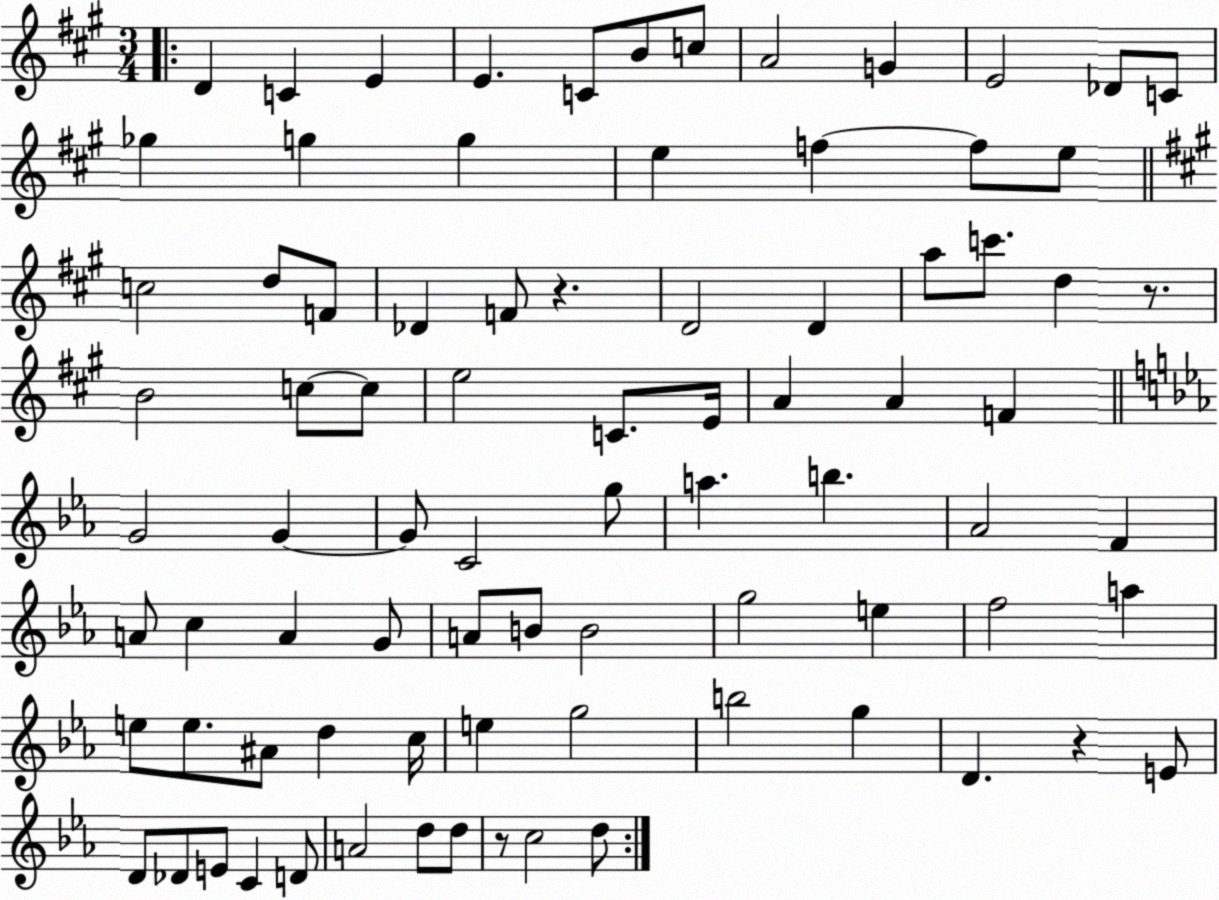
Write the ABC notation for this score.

X:1
T:
M:3/4
L:1/8
K:A
|: D2 =C2 E2 | E3 =C B =c | A4 =G2 | E4 _D =C |
_g2 =g2 =g2 | e2 =f2- =f e ||
K:A
=c4 d =F | _D2 =F z3 | D4 D2 | a =c'3/2 d2 z3/2 |
B4 =c- =c | e4 =C3/2 E/2 | A2 A2 =F2 ||
K:Cm
G4 G2- | G C4 g | =a3 =b3 | A4 F2 |
=A c2 =A2 G | =A =B =B4 | g4 =e2 | f4 =a2 |
=e =e3/2 ^A d2 c/2 | =e2 g4 | =b4 g2 | D3 z2 =E |
D _D =E C2 =D | =A4 d d | z c4 d :|